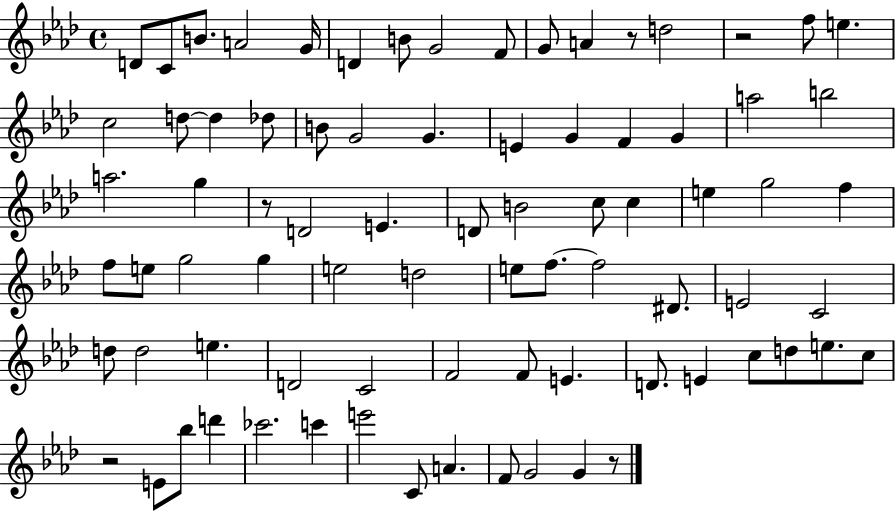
X:1
T:
M:C
L:1/8
K:Ab
=D C =B3/2 =A4 G/2 | =D2 =B G4 F | G =A2 z =d4 | z4 f =e3 |
c4 =d- =d2 _d | =B G4 G3 | =E2 G2 F2 G2 | =a4 =b4 |
=a6 g2 | z =D4 =E3 | =D =B4 c c2 | =e2 g4 f2 |
f =e g4 g2 | =e4 =d4 | =e f3/2- f4 ^D3/2 | =E4 C4 |
=d =d4 =e3 | =D4 C4 | F4 F =E3 | =D3/2 =E2 c =d =e3/2 c |
z4 =E b =d'2 | _c'6 =c'2 | =e'4 C =A3 | F G4 G2 z |]